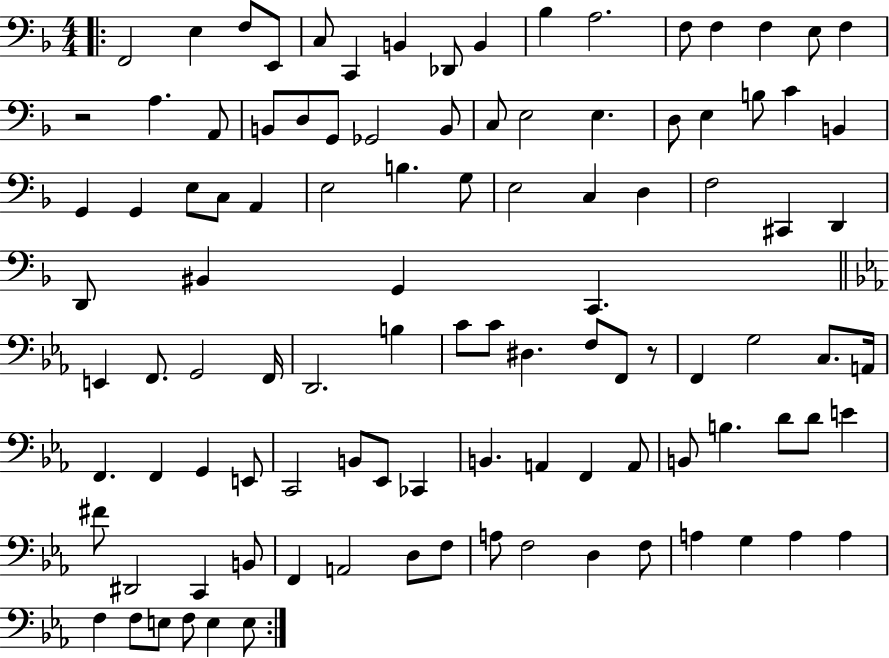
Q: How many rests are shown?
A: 2